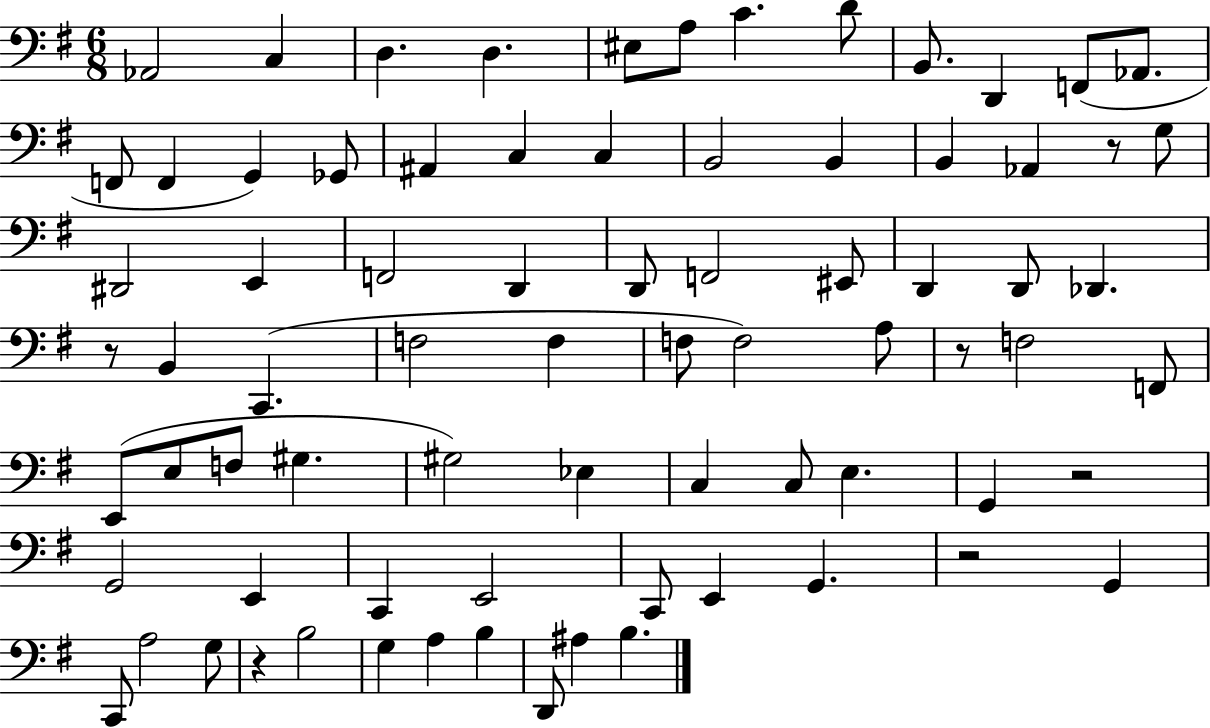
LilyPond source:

{
  \clef bass
  \numericTimeSignature
  \time 6/8
  \key g \major
  aes,2 c4 | d4. d4. | eis8 a8 c'4. d'8 | b,8. d,4 f,8( aes,8. | \break f,8 f,4 g,4) ges,8 | ais,4 c4 c4 | b,2 b,4 | b,4 aes,4 r8 g8 | \break dis,2 e,4 | f,2 d,4 | d,8 f,2 eis,8 | d,4 d,8 des,4. | \break r8 b,4 c,4.( | f2 f4 | f8 f2) a8 | r8 f2 f,8 | \break e,8( e8 f8 gis4. | gis2) ees4 | c4 c8 e4. | g,4 r2 | \break g,2 e,4 | c,4 e,2 | c,8 e,4 g,4. | r2 g,4 | \break c,8 a2 g8 | r4 b2 | g4 a4 b4 | d,8 ais4 b4. | \break \bar "|."
}